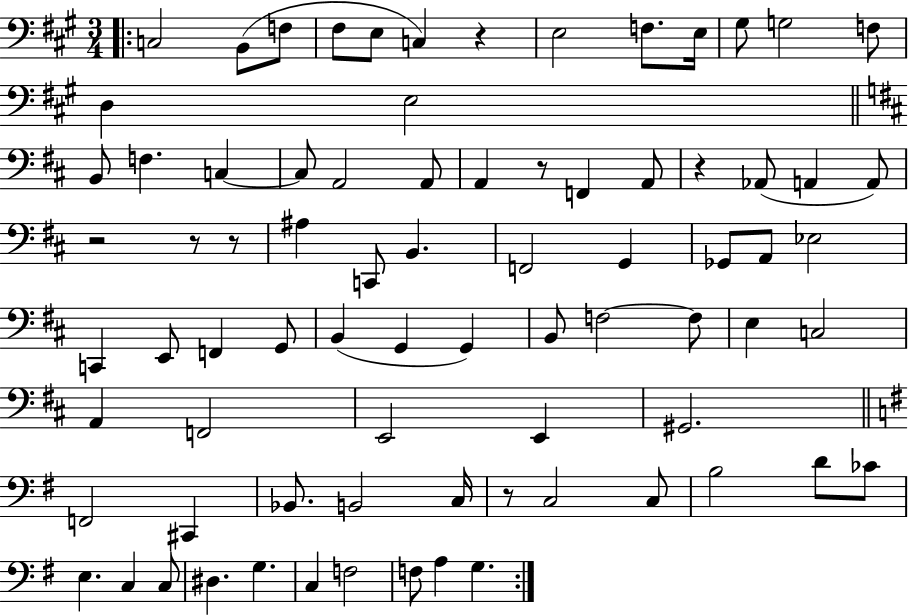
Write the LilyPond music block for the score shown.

{
  \clef bass
  \numericTimeSignature
  \time 3/4
  \key a \major
  \repeat volta 2 { \bar ".|:" c2 b,8( f8 | fis8 e8 c4) r4 | e2 f8. e16 | gis8 g2 f8 | \break d4 e2 | \bar "||" \break \key d \major b,8 f4. c4~ | c8 a,2 a,8 | a,4 r8 f,4 a,8 | r4 aes,8( a,4 a,8) | \break r2 r8 r8 | ais4 c,8 b,4. | f,2 g,4 | ges,8 a,8 ees2 | \break c,4 e,8 f,4 g,8 | b,4( g,4 g,4) | b,8 f2~ f8 | e4 c2 | \break a,4 f,2 | e,2 e,4 | gis,2. | \bar "||" \break \key e \minor f,2 cis,4 | bes,8. b,2 c16 | r8 c2 c8 | b2 d'8 ces'8 | \break e4. c4 c8 | dis4. g4. | c4 f2 | f8 a4 g4. | \break }
}